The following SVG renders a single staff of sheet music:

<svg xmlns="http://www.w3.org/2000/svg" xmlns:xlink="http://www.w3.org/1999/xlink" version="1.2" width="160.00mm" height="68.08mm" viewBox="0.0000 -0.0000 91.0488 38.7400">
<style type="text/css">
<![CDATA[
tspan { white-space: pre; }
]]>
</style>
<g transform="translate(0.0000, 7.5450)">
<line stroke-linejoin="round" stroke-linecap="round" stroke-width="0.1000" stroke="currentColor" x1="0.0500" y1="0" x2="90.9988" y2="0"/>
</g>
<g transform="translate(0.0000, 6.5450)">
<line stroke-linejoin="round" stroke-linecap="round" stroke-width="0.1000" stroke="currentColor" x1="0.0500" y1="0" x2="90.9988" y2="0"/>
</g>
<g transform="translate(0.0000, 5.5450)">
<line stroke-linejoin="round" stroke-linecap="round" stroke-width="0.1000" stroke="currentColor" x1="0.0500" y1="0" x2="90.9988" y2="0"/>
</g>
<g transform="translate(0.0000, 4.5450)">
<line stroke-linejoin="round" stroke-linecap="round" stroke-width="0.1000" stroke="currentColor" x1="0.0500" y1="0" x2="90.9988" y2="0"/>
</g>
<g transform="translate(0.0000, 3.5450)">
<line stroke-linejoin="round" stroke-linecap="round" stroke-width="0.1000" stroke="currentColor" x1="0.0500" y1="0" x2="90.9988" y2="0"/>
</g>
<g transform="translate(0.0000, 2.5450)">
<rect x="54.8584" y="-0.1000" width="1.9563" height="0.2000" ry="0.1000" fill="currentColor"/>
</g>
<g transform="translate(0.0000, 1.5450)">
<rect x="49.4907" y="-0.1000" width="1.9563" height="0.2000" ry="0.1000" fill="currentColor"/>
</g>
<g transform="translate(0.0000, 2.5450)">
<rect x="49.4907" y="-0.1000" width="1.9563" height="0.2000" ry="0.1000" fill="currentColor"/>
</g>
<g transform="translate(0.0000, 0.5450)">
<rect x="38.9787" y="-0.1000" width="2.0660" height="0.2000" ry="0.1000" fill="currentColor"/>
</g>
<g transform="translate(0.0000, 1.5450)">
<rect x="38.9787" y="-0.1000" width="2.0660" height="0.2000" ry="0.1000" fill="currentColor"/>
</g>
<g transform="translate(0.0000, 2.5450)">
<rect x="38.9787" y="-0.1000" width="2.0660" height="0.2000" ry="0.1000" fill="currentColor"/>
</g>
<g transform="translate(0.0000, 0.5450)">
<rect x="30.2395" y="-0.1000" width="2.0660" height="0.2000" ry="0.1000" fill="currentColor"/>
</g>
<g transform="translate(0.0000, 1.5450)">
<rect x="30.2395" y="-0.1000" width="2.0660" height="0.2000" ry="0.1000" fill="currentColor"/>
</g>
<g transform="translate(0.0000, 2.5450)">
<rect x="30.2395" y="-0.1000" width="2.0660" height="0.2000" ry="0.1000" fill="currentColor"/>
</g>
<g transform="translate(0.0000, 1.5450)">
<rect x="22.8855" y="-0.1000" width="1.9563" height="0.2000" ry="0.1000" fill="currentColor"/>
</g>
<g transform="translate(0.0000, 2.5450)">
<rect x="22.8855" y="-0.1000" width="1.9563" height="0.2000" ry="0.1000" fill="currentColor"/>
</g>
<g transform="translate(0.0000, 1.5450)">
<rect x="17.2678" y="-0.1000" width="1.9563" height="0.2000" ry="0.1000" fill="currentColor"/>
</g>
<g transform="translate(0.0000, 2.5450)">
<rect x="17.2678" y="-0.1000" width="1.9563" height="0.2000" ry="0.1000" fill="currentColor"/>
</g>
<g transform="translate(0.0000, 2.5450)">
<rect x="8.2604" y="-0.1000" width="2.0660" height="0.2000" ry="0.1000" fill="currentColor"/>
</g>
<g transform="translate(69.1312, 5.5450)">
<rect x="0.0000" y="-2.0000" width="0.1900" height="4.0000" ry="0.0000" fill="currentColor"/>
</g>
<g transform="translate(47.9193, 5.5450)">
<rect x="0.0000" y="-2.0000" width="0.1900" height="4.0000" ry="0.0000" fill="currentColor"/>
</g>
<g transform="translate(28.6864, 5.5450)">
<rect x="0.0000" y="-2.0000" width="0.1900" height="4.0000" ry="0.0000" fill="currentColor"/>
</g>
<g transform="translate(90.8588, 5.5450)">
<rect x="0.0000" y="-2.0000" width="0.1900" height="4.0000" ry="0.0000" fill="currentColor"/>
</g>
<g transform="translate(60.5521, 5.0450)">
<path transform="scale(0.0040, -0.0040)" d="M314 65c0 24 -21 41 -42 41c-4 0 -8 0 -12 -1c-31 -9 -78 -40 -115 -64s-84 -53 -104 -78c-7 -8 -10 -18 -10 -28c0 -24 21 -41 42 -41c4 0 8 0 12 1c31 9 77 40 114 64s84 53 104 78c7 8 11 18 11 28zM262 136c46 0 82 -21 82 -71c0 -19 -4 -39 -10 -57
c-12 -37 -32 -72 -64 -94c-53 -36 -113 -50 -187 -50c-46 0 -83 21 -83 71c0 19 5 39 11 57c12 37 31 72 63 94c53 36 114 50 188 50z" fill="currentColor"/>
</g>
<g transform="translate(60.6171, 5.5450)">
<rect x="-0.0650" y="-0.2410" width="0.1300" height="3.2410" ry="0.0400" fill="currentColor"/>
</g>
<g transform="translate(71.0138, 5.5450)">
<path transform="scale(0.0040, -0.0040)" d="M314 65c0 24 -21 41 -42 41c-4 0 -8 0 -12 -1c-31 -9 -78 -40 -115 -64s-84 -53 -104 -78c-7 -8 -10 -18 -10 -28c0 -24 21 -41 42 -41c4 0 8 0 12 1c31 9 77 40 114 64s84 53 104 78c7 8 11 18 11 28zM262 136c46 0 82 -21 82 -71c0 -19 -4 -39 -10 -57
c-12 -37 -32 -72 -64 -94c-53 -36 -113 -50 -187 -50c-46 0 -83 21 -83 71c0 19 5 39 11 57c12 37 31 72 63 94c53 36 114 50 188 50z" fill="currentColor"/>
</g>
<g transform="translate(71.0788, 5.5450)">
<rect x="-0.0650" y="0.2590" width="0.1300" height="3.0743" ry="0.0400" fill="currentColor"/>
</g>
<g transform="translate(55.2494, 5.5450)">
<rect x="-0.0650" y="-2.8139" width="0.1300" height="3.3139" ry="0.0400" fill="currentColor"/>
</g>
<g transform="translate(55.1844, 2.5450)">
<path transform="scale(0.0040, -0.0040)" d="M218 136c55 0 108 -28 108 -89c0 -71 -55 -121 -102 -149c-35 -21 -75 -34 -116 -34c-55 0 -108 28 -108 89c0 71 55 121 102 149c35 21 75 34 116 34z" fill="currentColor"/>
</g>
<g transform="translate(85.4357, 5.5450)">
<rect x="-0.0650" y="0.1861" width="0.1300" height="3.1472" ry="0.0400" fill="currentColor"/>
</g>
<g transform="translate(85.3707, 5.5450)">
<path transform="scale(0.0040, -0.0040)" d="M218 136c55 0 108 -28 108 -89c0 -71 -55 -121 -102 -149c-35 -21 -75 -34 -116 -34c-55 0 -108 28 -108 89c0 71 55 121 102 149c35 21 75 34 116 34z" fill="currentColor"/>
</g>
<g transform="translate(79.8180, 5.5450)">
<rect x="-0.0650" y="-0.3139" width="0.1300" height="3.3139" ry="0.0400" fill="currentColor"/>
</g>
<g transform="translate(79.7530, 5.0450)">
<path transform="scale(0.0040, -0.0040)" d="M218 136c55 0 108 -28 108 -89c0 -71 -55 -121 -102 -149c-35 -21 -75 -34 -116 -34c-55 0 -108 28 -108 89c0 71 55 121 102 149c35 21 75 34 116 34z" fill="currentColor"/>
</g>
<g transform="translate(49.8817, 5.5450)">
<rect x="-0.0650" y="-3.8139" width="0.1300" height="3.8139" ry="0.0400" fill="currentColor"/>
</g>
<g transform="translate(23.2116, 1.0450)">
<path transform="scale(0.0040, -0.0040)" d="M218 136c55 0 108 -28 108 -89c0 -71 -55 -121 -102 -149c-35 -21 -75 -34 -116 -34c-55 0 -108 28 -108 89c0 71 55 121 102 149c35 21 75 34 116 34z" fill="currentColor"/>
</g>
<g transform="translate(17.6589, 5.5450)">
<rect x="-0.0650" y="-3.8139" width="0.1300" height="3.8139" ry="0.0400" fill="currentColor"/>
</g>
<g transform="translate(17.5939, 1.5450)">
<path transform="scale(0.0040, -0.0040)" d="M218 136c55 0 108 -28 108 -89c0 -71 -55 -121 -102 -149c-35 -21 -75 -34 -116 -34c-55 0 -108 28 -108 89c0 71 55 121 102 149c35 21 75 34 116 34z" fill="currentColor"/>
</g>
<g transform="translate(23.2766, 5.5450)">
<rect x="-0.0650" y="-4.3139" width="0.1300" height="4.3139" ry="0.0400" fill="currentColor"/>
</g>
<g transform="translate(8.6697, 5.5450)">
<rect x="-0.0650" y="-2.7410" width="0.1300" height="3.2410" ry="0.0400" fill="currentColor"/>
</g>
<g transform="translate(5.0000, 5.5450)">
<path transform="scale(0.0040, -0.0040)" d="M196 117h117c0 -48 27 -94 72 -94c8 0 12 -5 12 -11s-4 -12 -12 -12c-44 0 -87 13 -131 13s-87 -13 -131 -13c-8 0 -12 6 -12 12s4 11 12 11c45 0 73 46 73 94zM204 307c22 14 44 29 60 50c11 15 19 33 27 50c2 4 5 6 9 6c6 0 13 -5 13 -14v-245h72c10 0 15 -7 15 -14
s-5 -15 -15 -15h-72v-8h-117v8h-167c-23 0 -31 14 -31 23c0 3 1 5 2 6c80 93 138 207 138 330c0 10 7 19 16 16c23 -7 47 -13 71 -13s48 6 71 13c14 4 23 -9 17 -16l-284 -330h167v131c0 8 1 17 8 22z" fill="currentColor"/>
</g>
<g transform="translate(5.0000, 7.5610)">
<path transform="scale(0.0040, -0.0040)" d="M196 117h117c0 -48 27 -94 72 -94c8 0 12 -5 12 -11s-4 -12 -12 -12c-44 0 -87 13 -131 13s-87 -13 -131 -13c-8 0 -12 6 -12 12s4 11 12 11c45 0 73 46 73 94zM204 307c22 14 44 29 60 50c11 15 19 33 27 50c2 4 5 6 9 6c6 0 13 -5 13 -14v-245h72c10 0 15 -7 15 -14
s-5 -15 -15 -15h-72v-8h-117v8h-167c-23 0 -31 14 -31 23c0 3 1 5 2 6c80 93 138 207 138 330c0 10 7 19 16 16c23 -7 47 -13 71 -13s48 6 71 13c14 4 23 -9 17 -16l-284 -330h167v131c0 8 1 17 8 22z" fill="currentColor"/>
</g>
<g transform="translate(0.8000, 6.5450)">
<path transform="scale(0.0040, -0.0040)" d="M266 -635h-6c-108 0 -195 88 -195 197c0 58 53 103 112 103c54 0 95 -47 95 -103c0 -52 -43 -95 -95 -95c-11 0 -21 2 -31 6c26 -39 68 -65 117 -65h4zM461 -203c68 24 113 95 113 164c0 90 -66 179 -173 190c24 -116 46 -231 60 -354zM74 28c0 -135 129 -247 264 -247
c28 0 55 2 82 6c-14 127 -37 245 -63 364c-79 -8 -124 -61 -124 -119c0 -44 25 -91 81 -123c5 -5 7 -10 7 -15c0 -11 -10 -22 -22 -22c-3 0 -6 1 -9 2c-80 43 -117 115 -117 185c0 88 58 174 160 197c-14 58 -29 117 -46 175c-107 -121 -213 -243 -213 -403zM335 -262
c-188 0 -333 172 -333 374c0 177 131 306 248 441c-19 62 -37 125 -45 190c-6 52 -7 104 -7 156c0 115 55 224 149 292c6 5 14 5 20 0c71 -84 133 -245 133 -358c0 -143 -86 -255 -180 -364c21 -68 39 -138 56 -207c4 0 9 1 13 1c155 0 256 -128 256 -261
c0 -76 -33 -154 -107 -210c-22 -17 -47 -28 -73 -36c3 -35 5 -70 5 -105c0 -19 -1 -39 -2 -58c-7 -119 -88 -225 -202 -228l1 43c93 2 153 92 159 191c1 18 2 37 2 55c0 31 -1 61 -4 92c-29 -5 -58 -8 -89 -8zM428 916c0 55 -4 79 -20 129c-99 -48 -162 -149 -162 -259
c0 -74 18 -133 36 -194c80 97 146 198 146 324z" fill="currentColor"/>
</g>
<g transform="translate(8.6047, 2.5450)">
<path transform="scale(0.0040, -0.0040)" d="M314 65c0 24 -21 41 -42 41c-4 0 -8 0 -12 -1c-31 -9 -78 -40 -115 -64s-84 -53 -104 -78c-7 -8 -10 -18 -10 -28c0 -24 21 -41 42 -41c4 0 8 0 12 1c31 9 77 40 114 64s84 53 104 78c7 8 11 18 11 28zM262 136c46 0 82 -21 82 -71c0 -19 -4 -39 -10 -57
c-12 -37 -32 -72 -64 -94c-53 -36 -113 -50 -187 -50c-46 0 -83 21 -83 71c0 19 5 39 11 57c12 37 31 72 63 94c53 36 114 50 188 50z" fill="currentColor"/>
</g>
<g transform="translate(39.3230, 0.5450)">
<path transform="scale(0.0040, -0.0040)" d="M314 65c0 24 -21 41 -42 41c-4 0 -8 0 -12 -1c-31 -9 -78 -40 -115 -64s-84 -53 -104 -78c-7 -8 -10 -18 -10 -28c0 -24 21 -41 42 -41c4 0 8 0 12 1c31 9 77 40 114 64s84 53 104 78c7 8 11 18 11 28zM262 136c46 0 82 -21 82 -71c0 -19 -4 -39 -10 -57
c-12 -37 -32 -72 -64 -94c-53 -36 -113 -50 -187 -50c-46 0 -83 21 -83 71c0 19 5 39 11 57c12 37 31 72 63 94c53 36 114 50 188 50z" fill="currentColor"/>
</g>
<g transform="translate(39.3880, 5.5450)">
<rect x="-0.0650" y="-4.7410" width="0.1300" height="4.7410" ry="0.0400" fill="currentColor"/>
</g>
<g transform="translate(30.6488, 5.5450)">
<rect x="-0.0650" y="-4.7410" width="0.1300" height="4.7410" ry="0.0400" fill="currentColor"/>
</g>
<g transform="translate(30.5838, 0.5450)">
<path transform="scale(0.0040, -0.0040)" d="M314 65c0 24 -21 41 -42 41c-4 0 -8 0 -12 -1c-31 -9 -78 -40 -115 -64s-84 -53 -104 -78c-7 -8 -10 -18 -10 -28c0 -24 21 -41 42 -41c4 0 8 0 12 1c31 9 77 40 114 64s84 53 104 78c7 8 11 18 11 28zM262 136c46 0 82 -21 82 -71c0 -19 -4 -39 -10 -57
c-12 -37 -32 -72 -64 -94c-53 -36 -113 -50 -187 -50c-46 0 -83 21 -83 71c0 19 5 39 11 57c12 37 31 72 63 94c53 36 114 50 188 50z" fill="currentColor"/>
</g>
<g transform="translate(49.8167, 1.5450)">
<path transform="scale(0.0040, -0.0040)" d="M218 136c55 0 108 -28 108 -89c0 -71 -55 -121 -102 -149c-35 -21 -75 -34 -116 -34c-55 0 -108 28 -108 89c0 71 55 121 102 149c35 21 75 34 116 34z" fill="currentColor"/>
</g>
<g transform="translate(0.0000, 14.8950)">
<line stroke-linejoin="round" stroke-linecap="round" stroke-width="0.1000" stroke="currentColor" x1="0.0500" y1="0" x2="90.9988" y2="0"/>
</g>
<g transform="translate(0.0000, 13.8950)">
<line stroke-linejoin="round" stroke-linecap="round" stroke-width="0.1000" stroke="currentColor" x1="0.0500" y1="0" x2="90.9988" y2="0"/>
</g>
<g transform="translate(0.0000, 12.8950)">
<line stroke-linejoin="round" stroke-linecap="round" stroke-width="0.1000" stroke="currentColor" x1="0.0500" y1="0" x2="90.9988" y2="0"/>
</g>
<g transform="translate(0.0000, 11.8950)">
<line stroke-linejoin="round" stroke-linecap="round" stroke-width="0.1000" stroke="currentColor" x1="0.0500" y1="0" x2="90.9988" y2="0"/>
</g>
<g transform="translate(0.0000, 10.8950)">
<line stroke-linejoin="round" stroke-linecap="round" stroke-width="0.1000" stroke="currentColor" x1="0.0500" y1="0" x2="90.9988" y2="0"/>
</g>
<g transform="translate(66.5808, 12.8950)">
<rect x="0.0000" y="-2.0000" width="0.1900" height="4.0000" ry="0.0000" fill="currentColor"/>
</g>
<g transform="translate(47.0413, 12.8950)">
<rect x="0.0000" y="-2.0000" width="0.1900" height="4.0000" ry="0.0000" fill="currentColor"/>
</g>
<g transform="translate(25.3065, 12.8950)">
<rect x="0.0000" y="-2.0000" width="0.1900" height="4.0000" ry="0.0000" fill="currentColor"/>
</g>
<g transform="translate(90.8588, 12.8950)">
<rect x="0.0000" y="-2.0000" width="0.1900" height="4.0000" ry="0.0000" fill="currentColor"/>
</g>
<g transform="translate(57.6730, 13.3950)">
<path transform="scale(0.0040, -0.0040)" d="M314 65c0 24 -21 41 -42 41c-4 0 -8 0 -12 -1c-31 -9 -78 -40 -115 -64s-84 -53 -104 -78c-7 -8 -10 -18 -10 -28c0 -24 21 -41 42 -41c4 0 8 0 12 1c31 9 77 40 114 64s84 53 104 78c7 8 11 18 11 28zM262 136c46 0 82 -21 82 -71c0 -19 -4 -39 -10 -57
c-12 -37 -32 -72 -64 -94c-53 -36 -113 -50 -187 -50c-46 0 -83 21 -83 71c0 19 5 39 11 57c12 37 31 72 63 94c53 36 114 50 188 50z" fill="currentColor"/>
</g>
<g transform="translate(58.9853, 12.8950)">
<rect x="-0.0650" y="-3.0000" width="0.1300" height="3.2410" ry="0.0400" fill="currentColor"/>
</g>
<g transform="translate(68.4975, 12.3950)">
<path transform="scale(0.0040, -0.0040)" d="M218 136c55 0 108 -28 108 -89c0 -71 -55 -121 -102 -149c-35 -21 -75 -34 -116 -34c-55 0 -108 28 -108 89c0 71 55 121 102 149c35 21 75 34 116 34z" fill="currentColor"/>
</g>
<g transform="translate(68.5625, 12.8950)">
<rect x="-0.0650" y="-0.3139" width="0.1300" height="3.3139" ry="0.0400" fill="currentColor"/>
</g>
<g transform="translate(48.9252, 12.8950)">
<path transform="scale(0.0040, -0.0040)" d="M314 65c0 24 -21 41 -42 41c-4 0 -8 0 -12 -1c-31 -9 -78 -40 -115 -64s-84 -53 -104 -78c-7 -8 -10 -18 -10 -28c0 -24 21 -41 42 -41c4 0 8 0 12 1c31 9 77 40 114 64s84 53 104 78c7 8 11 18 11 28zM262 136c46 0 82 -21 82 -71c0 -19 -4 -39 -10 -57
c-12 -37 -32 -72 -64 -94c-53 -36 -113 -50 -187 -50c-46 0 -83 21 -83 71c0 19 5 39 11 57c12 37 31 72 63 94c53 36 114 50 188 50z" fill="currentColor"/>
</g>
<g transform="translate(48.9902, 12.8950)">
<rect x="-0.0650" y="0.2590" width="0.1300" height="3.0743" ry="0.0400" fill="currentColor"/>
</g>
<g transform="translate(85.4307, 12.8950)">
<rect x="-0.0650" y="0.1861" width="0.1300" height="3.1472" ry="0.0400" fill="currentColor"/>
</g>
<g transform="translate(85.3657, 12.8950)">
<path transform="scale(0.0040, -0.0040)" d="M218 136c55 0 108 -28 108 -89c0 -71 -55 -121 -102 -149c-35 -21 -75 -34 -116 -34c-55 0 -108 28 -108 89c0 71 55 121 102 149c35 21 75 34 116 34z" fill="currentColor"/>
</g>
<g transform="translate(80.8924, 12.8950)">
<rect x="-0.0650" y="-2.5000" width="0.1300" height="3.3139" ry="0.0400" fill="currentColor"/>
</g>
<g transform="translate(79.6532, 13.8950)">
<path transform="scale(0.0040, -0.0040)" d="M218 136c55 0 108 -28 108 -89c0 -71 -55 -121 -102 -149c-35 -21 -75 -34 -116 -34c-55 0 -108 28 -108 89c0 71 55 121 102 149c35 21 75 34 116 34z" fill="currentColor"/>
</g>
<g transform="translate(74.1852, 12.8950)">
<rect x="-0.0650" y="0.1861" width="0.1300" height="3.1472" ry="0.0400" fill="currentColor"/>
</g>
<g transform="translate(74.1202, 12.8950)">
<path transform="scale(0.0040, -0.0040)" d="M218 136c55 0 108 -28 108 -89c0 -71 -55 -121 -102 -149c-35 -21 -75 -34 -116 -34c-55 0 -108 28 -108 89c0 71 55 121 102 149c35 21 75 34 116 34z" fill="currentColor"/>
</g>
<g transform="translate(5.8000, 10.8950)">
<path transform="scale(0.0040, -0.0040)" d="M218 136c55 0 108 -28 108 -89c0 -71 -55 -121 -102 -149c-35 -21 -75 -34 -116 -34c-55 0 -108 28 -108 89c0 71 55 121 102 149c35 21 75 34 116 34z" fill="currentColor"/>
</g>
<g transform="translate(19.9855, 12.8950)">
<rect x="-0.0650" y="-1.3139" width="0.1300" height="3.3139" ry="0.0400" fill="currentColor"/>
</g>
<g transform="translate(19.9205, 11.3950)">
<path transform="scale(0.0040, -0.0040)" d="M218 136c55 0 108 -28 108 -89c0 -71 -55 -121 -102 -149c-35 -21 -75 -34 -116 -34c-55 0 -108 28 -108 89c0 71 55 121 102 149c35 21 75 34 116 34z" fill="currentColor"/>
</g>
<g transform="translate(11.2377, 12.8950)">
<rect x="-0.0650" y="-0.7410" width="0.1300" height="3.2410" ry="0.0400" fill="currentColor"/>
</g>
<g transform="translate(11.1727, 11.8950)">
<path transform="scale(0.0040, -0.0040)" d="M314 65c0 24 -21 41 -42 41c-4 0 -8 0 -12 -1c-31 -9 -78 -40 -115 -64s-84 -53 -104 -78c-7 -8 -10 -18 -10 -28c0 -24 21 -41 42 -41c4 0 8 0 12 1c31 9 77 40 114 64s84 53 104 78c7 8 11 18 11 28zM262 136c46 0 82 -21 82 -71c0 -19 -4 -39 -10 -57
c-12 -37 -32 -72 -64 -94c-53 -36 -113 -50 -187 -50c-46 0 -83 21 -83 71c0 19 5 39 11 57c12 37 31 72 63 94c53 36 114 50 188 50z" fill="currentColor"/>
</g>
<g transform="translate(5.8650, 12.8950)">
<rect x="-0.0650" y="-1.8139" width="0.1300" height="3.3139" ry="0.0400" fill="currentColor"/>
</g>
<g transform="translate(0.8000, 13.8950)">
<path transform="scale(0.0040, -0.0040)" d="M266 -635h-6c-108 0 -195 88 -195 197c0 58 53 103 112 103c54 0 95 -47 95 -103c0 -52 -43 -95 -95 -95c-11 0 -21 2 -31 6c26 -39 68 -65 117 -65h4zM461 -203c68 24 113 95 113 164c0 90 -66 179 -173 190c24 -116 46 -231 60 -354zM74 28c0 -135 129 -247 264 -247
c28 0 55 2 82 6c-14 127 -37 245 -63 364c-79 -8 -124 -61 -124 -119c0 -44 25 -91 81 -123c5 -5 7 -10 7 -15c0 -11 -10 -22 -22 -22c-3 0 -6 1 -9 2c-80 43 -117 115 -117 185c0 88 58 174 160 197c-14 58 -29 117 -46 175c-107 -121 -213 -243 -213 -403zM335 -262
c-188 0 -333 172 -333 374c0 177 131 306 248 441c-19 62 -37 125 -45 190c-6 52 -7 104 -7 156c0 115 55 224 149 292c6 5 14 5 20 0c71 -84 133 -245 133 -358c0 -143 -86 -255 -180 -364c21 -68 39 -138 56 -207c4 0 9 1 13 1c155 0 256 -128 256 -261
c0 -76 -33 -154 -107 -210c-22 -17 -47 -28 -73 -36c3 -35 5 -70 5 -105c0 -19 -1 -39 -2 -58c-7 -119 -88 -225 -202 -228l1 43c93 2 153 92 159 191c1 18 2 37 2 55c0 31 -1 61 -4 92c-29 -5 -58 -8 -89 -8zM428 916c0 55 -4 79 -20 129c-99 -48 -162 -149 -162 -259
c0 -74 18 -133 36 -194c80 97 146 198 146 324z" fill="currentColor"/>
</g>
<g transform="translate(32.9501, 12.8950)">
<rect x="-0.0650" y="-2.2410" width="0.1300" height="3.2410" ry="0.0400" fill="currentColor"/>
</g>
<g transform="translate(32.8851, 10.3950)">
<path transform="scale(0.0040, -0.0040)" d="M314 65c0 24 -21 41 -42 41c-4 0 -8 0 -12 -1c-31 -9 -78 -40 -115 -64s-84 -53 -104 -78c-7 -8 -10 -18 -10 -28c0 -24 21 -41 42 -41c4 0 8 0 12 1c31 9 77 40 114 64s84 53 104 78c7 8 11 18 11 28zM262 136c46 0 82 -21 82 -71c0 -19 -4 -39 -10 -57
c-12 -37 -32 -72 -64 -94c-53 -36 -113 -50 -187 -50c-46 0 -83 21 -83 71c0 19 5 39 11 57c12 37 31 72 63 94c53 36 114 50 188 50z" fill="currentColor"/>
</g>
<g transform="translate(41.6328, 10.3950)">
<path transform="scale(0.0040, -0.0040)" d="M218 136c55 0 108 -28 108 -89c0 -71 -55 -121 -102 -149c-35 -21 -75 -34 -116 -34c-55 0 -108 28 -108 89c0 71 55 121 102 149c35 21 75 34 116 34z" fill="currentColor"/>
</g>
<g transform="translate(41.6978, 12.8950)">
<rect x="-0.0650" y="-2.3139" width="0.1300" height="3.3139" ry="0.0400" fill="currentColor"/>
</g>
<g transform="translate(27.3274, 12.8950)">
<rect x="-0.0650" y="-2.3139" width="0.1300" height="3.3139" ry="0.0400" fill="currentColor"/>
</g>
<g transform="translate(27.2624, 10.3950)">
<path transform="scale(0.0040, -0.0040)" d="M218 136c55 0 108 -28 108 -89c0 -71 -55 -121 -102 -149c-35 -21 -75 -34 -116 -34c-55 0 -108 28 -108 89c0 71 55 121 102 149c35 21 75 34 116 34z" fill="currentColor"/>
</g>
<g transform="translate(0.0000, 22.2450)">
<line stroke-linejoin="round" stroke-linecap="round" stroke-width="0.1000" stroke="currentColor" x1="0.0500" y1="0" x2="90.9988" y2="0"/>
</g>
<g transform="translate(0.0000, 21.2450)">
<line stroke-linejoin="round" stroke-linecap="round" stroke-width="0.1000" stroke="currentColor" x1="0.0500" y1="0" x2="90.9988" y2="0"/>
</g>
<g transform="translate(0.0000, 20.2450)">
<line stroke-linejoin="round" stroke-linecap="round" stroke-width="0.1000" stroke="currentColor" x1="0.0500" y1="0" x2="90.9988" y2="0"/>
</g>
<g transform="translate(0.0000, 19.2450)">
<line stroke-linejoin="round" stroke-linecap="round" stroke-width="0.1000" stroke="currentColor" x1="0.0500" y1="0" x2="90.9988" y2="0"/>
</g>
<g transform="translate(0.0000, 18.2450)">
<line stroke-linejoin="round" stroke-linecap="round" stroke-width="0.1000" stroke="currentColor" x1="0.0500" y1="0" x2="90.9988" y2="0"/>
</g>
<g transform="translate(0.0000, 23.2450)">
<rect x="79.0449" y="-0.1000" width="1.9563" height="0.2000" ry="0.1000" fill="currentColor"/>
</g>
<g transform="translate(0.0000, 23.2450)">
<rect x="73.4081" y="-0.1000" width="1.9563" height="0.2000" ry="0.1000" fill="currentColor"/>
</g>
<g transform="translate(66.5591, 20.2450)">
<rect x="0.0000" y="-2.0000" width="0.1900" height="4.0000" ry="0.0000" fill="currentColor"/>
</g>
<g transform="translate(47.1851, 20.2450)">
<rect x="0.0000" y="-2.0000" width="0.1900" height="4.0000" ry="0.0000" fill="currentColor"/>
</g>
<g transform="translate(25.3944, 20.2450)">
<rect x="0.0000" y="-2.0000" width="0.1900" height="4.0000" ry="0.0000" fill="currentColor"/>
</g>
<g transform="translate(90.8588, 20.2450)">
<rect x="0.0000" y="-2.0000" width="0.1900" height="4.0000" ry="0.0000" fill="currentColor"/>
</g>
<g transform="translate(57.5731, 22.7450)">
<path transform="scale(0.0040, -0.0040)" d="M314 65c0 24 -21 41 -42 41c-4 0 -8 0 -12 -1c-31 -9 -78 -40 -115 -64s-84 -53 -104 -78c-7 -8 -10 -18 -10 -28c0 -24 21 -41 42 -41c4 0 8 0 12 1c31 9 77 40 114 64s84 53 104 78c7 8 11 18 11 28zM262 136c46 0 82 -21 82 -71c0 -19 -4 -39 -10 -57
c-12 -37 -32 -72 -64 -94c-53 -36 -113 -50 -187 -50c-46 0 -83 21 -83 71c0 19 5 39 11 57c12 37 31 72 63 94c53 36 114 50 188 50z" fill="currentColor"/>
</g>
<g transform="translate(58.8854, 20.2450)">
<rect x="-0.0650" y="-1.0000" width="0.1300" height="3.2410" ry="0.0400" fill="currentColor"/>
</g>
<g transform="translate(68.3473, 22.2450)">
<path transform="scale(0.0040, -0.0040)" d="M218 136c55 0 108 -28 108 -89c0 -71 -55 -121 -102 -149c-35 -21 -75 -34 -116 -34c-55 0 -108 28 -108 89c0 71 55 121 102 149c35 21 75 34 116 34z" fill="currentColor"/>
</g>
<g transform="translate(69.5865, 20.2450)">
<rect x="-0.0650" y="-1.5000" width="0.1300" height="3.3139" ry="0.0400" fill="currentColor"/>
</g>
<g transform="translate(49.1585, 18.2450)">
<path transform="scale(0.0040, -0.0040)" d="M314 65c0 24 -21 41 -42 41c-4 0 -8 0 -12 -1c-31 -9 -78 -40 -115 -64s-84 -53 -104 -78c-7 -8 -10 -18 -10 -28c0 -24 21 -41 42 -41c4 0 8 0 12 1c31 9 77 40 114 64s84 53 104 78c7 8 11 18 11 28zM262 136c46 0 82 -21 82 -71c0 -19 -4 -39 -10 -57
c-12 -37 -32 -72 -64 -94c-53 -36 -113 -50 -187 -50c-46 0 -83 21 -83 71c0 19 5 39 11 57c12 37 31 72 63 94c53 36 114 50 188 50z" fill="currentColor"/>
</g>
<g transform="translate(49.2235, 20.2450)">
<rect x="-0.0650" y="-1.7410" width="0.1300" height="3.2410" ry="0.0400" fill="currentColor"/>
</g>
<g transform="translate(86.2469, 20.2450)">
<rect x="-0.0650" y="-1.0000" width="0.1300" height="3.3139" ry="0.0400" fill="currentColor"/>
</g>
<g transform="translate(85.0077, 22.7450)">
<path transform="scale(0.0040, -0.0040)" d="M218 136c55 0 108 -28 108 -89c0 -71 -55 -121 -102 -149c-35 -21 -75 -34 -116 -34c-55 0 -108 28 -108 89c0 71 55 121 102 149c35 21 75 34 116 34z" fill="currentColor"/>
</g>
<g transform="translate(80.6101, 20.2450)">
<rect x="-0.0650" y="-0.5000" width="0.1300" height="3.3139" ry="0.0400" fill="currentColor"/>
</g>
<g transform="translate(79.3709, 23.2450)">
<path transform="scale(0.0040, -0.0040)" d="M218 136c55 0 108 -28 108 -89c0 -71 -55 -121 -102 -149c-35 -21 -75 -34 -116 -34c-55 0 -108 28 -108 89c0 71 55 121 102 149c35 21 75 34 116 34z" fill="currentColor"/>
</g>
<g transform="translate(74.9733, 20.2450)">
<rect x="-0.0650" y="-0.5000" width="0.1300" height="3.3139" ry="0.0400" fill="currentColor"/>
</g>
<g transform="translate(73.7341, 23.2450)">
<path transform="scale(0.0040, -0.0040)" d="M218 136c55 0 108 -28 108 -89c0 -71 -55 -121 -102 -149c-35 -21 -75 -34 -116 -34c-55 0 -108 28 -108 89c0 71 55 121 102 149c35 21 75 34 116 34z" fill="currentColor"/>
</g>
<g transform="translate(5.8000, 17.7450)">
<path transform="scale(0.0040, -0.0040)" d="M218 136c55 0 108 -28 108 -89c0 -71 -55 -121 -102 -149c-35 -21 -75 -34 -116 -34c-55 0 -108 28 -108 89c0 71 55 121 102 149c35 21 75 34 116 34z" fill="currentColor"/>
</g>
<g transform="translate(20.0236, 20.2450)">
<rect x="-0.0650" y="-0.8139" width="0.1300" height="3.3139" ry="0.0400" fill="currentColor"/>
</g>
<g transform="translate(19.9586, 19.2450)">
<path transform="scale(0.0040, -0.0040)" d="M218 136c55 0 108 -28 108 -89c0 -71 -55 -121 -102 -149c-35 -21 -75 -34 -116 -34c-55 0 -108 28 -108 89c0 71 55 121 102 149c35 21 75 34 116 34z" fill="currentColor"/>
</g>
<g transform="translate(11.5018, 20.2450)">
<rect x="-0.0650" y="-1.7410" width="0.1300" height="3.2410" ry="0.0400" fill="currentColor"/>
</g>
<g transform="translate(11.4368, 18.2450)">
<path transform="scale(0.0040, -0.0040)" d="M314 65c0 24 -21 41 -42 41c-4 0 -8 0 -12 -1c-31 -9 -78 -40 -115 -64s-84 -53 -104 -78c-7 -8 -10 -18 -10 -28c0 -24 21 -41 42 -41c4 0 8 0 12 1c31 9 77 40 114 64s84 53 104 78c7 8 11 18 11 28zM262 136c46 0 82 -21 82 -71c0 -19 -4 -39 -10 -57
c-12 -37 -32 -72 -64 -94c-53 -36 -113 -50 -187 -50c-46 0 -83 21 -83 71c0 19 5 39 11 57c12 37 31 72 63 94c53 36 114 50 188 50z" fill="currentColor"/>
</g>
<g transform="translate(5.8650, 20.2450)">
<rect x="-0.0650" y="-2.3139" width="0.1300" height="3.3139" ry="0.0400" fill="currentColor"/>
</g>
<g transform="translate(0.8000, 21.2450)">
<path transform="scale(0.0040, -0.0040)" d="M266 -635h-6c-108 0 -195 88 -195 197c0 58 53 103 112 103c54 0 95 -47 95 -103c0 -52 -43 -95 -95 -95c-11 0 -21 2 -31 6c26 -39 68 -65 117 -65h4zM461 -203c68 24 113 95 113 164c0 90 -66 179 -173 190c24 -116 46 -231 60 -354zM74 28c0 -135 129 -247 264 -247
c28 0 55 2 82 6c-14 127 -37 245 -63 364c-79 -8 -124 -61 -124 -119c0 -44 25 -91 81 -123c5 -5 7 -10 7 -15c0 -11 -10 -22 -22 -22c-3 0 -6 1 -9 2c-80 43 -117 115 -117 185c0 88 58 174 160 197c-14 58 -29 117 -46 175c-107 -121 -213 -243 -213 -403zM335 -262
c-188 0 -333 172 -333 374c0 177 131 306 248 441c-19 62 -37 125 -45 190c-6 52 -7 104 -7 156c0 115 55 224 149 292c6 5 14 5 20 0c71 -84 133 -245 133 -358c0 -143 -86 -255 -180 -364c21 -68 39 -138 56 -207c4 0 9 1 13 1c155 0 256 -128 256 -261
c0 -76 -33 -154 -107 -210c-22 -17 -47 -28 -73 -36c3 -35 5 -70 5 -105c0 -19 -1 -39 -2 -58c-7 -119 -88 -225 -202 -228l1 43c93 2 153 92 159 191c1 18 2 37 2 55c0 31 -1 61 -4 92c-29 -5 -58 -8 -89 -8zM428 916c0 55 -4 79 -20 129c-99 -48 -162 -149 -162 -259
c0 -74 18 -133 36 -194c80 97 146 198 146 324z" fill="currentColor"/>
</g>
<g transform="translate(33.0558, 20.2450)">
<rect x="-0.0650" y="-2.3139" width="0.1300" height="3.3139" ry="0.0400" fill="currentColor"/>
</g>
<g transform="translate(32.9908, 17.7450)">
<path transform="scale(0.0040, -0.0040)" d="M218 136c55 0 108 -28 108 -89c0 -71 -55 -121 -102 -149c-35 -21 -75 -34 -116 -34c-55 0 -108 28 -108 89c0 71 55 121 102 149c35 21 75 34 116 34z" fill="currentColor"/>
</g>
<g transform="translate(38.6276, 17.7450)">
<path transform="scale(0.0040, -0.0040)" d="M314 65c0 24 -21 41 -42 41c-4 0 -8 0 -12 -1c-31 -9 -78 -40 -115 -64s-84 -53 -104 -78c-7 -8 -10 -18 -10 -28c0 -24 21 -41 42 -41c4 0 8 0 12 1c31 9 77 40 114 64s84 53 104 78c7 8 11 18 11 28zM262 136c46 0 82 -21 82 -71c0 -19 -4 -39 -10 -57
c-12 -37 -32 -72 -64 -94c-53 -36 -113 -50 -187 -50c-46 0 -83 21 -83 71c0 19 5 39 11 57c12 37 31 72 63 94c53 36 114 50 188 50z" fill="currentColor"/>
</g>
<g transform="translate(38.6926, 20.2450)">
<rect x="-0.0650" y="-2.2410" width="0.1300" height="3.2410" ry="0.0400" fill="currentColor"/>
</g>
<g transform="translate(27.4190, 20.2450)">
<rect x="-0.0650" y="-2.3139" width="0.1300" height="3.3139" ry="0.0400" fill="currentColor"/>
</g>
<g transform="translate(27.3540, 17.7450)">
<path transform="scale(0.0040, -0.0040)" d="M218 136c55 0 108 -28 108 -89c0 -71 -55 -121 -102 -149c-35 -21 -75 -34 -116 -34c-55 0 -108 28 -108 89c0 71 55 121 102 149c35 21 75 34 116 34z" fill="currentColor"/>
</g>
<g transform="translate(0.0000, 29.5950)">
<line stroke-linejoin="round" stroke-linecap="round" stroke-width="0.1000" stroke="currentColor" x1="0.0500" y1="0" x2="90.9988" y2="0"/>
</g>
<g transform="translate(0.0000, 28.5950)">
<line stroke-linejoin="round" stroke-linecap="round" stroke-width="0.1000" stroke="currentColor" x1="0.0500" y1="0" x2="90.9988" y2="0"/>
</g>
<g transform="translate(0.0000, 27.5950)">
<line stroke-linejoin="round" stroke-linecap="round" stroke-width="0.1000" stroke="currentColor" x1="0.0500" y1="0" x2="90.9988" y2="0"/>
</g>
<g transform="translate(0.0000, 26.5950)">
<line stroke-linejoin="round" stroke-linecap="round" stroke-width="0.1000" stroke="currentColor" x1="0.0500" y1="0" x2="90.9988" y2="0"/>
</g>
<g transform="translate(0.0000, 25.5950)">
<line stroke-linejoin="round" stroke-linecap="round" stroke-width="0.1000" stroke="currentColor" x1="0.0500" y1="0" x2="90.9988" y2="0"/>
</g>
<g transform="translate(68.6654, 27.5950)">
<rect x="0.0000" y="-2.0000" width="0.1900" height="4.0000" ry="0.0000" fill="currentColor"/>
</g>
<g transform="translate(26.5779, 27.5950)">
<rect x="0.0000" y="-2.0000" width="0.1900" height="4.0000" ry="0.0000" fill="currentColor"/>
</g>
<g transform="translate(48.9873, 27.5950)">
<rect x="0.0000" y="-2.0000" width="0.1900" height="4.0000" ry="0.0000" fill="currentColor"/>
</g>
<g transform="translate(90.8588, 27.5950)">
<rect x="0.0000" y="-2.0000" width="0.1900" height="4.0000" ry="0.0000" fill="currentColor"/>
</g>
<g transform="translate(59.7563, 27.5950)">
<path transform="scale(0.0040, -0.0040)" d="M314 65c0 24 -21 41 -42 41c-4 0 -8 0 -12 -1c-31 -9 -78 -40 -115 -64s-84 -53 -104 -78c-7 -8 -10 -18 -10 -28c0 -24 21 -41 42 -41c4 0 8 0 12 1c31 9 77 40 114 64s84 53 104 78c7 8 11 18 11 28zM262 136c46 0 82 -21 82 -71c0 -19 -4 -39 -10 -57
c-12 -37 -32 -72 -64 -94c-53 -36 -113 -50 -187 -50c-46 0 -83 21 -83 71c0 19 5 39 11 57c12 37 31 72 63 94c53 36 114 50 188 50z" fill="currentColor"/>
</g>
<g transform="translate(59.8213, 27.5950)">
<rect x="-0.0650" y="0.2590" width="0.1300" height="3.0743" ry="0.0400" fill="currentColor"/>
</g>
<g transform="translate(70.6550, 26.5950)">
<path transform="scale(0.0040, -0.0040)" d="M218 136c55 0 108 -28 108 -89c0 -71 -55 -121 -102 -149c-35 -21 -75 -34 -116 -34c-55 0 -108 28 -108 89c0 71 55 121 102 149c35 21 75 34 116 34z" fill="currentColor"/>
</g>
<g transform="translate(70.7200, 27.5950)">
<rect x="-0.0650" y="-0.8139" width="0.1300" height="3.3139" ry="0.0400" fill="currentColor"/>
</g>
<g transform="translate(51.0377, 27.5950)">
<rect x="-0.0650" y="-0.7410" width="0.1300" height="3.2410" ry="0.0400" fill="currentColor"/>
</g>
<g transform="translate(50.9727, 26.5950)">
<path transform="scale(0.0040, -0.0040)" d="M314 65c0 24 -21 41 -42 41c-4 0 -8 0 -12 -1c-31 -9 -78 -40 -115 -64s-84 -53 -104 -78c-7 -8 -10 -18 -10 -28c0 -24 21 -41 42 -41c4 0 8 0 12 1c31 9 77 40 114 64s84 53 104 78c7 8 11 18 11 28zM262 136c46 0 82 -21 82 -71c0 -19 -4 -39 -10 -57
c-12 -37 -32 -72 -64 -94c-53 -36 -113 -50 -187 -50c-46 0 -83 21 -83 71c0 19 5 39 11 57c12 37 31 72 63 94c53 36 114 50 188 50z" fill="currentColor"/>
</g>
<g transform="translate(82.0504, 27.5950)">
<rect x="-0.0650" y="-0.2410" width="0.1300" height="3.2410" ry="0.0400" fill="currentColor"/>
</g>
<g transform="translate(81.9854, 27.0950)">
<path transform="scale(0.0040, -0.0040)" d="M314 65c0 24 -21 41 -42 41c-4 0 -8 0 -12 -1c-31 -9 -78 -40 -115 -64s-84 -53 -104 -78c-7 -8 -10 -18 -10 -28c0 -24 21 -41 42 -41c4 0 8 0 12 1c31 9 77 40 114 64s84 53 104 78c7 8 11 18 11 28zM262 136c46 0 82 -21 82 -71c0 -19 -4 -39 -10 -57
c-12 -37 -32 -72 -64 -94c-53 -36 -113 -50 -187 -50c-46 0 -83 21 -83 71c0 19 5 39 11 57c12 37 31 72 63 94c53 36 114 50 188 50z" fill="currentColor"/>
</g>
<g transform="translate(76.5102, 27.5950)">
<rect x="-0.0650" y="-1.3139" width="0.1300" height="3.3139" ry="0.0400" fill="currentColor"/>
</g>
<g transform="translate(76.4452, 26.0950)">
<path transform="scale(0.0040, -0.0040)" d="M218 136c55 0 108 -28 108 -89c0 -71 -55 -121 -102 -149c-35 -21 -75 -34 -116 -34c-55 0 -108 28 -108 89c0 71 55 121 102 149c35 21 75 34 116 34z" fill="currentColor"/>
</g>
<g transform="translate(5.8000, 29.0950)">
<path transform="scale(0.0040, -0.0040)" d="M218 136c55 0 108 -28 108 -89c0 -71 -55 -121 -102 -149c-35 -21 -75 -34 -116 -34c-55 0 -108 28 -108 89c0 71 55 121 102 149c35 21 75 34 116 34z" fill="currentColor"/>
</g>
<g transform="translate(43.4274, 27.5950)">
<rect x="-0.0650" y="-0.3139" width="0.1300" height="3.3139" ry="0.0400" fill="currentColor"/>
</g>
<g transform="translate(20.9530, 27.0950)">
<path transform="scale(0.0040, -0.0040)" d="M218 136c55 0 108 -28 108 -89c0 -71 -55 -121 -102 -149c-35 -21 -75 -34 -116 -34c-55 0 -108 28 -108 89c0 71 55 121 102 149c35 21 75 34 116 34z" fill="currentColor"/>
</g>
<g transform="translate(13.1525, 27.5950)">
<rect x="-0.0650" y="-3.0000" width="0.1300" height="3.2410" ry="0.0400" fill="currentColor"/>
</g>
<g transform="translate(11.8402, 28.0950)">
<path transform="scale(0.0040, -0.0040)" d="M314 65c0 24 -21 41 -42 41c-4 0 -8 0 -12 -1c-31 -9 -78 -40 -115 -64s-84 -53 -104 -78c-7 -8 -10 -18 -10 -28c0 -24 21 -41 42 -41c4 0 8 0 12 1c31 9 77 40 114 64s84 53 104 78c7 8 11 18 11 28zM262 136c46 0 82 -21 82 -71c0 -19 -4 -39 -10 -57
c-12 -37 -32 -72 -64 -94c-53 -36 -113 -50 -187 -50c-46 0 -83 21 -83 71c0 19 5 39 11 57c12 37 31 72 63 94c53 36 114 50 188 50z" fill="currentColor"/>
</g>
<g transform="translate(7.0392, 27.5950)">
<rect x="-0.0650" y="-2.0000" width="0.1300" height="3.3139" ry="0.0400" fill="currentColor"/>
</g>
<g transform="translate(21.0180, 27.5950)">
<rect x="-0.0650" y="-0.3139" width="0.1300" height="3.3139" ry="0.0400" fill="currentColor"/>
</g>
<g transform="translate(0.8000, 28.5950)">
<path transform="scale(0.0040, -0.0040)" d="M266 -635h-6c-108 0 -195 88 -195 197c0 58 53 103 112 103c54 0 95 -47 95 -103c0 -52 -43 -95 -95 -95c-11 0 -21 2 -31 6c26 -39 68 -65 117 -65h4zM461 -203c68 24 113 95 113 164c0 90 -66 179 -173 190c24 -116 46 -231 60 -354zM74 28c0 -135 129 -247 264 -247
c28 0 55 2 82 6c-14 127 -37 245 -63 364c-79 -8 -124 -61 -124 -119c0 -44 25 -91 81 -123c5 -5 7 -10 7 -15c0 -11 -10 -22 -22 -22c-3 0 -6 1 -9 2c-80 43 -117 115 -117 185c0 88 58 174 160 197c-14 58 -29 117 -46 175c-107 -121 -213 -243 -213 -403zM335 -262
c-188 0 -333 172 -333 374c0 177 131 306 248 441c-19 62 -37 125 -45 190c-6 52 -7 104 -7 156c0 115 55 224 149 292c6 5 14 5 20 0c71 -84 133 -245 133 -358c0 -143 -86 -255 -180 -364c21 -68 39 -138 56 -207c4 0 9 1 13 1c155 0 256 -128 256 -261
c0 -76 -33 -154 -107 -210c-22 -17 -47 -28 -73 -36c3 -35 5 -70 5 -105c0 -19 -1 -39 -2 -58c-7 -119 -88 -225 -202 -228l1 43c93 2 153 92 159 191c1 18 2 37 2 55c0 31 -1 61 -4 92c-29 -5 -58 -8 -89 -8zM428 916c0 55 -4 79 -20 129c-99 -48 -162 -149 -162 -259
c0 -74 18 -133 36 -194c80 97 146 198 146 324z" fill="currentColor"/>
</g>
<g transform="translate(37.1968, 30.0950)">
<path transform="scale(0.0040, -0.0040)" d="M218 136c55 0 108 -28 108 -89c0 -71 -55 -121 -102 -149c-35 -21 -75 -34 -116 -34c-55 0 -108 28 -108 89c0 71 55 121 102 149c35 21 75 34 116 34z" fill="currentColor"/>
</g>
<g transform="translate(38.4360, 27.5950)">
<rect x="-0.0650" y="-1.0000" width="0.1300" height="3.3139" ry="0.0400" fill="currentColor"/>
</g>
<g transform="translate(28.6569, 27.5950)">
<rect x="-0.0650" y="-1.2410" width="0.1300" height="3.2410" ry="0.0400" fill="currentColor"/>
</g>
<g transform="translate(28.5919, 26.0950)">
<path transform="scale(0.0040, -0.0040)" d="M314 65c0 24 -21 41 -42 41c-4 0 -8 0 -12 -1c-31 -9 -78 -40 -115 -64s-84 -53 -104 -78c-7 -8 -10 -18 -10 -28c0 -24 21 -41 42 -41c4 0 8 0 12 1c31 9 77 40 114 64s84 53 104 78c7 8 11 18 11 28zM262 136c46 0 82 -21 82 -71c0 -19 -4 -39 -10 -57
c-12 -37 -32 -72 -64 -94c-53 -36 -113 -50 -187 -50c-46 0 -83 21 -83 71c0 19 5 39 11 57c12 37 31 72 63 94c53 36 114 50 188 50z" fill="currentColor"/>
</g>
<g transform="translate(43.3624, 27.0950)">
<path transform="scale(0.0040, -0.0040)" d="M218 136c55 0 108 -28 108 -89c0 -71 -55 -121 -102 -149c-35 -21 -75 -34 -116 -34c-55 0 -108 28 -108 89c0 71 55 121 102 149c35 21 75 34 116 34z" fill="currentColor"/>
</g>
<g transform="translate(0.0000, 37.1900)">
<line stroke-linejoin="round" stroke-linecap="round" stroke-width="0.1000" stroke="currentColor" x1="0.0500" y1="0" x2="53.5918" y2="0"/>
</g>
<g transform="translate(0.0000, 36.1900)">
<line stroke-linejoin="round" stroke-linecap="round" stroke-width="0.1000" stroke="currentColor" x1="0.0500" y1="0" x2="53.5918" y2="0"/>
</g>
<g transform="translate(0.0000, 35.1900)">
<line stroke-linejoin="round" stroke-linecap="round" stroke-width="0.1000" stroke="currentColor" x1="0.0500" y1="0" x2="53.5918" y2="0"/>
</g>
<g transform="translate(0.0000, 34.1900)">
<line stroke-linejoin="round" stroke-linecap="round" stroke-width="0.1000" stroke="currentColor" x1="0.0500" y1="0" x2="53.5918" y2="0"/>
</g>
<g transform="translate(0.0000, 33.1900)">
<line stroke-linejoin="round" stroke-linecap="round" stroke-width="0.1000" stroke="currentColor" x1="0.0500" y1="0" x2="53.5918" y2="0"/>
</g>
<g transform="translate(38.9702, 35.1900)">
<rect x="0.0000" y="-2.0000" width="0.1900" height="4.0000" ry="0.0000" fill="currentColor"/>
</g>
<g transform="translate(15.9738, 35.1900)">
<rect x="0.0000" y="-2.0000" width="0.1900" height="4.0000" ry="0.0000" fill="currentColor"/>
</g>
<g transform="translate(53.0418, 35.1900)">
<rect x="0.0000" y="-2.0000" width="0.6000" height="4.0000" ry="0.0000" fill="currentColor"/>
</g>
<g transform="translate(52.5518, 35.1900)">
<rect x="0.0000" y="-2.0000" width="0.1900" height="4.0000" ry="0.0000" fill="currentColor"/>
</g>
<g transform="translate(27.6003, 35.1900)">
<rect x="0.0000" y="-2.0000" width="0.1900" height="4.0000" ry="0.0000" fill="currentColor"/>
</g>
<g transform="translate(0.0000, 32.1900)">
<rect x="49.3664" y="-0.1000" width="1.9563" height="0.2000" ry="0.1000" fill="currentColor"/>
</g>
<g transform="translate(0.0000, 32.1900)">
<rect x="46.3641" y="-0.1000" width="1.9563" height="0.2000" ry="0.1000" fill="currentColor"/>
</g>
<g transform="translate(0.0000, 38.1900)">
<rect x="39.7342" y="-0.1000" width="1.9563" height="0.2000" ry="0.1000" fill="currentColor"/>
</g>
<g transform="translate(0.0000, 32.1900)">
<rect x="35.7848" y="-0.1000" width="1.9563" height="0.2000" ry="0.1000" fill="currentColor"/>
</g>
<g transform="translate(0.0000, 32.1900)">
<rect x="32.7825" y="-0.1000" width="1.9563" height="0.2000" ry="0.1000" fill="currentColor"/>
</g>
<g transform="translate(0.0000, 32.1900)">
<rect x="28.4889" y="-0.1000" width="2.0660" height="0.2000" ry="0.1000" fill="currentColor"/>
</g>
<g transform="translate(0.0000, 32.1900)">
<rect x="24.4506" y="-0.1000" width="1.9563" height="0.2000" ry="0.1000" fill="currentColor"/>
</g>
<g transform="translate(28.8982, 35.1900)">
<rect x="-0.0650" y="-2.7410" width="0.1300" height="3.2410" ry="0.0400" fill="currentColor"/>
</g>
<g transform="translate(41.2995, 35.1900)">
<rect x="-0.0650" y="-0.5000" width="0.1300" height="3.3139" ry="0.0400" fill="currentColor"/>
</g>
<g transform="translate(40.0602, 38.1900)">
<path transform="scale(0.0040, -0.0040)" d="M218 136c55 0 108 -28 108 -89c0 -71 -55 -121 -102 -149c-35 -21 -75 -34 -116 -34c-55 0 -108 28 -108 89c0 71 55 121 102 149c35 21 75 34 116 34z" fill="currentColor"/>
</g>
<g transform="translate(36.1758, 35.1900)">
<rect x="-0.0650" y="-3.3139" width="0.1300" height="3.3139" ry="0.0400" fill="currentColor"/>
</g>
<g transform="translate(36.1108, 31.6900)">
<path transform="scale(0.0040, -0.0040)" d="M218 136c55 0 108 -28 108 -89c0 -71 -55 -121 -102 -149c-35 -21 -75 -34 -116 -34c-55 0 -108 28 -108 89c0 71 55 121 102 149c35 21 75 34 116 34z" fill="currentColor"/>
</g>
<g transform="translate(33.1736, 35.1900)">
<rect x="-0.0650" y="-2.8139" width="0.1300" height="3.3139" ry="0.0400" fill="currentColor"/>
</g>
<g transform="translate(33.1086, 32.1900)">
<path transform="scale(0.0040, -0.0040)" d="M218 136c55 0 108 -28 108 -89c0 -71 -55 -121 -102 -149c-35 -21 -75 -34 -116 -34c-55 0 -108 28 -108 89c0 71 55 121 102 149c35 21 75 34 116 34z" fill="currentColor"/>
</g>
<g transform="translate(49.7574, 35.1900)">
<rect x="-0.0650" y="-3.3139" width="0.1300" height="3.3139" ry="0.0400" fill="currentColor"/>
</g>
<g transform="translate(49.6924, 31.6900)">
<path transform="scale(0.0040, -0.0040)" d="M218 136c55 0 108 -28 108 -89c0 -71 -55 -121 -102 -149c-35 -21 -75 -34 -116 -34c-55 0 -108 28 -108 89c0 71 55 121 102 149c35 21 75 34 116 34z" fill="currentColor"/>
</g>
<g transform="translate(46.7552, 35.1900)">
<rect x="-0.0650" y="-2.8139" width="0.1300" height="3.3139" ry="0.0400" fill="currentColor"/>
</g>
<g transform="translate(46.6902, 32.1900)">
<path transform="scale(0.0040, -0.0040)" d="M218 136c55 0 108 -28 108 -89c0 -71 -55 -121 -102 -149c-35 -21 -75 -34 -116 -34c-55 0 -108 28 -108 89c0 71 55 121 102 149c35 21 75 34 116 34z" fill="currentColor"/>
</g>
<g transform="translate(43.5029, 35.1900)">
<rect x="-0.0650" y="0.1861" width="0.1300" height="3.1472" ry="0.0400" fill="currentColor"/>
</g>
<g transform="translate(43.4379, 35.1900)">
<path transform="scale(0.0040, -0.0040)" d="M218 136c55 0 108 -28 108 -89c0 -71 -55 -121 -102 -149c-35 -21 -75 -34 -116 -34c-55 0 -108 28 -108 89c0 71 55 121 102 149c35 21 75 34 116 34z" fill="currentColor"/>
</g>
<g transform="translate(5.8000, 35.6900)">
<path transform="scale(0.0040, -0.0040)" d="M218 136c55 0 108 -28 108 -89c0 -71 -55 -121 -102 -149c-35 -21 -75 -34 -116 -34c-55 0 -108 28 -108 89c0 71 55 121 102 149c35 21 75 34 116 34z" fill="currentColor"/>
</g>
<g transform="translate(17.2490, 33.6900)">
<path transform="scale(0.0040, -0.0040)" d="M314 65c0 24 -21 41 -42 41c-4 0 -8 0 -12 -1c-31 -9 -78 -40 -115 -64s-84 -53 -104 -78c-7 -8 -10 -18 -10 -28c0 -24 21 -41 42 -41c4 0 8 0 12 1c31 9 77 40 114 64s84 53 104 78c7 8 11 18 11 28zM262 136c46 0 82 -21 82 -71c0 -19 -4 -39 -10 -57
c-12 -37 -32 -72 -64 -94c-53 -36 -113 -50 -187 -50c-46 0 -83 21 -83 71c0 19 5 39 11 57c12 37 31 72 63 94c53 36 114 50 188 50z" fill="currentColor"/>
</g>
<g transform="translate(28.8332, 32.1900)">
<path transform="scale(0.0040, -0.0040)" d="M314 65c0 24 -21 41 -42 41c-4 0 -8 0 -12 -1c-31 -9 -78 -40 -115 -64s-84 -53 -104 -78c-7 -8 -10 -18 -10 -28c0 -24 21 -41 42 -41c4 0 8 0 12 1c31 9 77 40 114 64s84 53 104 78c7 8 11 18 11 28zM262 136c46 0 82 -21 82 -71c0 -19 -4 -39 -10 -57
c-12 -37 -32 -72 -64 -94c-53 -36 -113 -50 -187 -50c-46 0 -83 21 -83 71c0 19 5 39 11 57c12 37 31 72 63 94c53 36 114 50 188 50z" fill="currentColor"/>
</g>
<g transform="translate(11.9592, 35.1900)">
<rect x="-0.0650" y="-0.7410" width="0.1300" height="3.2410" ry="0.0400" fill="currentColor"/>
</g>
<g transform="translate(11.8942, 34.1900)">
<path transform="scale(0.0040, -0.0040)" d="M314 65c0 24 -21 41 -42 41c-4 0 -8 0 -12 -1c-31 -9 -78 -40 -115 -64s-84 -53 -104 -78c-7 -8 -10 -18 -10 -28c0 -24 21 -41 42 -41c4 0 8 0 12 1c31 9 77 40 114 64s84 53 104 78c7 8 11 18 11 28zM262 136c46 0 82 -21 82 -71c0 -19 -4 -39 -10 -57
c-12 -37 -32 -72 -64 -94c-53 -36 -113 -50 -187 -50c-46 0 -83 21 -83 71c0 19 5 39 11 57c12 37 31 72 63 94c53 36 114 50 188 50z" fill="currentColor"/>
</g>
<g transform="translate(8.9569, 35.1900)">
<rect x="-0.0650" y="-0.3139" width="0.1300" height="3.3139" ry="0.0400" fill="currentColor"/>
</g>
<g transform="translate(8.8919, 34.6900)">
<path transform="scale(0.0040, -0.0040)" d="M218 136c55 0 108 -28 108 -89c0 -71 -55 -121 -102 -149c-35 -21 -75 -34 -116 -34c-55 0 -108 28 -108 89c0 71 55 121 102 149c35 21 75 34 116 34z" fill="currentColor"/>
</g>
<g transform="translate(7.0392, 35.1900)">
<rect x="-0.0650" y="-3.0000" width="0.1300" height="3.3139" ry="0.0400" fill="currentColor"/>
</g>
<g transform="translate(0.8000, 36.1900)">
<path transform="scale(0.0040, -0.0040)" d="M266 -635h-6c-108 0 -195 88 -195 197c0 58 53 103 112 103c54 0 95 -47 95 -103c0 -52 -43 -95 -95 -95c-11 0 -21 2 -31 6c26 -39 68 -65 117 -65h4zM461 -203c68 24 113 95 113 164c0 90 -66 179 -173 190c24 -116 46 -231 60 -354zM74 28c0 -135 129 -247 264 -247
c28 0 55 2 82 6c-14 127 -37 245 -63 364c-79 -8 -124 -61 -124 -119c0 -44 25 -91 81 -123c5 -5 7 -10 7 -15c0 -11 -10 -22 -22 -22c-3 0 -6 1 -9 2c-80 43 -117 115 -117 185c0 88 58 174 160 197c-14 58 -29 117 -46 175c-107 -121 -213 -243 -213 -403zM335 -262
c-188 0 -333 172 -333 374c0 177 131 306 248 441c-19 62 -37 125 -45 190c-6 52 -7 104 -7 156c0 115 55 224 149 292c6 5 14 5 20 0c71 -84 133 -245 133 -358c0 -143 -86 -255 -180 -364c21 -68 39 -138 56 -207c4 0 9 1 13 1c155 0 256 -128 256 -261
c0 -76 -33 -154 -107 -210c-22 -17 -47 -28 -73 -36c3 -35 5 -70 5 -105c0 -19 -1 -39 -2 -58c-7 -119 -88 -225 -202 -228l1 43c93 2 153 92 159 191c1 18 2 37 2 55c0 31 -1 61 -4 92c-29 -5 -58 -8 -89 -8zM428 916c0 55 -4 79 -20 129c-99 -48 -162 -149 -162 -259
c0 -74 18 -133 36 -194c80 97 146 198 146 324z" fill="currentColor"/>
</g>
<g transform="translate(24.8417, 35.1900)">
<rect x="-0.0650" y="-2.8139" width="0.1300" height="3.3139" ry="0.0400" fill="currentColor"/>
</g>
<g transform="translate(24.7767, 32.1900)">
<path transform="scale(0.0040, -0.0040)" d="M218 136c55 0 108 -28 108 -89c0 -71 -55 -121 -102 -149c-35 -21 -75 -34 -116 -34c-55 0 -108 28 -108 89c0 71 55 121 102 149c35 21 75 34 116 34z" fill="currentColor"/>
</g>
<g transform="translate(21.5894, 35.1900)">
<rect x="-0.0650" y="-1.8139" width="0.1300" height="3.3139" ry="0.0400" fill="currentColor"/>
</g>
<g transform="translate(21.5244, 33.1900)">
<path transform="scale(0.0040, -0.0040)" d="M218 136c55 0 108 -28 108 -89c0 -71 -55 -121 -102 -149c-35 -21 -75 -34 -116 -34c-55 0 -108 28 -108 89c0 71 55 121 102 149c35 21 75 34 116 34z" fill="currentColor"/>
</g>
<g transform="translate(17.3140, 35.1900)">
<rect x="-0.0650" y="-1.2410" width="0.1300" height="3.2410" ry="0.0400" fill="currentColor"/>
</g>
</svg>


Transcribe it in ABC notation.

X:1
T:
M:4/4
L:1/8
K:C
a4 c'2 d'2 | e'4 e'4 | c'2 a2 c4 | B4 c2 B2 |
f2 d4 e2 | g2 g4 g2 | B4 A4 | c2 B2 G2 B2 |
g2 f4 d2 | g2 g2 g4 | f4 D4 | E2 C2 C2 D2 |
F2 A4 c2 | e4 D2 c2 | d4 B4 | d2 e2 c4 |
A2 c2 d4 | e4 f2 a2 | a4 a2 b2 | C2 B2 a2 b2 |]